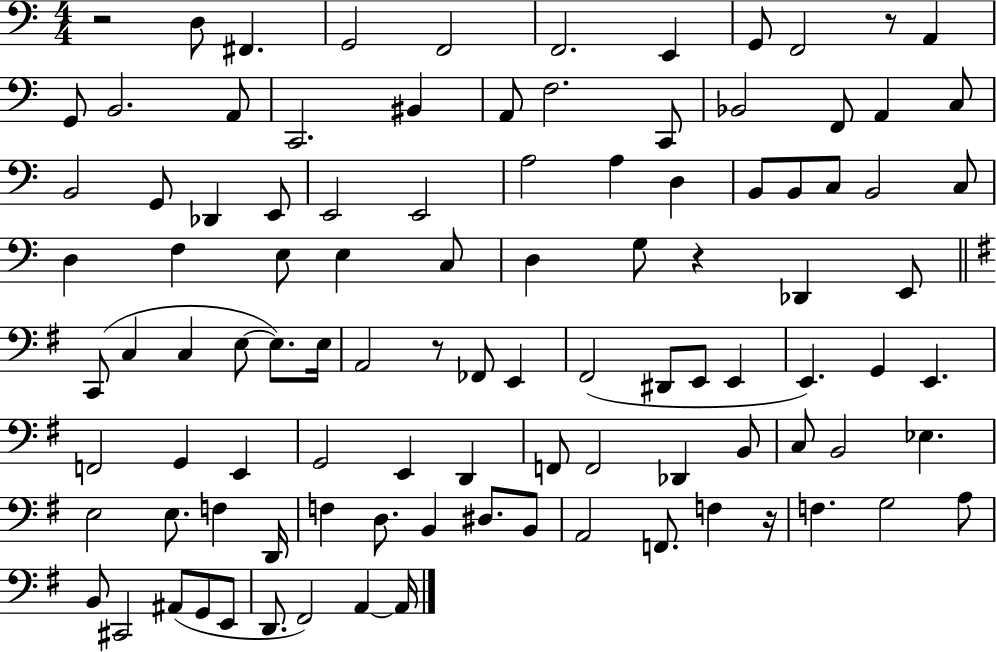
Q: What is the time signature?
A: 4/4